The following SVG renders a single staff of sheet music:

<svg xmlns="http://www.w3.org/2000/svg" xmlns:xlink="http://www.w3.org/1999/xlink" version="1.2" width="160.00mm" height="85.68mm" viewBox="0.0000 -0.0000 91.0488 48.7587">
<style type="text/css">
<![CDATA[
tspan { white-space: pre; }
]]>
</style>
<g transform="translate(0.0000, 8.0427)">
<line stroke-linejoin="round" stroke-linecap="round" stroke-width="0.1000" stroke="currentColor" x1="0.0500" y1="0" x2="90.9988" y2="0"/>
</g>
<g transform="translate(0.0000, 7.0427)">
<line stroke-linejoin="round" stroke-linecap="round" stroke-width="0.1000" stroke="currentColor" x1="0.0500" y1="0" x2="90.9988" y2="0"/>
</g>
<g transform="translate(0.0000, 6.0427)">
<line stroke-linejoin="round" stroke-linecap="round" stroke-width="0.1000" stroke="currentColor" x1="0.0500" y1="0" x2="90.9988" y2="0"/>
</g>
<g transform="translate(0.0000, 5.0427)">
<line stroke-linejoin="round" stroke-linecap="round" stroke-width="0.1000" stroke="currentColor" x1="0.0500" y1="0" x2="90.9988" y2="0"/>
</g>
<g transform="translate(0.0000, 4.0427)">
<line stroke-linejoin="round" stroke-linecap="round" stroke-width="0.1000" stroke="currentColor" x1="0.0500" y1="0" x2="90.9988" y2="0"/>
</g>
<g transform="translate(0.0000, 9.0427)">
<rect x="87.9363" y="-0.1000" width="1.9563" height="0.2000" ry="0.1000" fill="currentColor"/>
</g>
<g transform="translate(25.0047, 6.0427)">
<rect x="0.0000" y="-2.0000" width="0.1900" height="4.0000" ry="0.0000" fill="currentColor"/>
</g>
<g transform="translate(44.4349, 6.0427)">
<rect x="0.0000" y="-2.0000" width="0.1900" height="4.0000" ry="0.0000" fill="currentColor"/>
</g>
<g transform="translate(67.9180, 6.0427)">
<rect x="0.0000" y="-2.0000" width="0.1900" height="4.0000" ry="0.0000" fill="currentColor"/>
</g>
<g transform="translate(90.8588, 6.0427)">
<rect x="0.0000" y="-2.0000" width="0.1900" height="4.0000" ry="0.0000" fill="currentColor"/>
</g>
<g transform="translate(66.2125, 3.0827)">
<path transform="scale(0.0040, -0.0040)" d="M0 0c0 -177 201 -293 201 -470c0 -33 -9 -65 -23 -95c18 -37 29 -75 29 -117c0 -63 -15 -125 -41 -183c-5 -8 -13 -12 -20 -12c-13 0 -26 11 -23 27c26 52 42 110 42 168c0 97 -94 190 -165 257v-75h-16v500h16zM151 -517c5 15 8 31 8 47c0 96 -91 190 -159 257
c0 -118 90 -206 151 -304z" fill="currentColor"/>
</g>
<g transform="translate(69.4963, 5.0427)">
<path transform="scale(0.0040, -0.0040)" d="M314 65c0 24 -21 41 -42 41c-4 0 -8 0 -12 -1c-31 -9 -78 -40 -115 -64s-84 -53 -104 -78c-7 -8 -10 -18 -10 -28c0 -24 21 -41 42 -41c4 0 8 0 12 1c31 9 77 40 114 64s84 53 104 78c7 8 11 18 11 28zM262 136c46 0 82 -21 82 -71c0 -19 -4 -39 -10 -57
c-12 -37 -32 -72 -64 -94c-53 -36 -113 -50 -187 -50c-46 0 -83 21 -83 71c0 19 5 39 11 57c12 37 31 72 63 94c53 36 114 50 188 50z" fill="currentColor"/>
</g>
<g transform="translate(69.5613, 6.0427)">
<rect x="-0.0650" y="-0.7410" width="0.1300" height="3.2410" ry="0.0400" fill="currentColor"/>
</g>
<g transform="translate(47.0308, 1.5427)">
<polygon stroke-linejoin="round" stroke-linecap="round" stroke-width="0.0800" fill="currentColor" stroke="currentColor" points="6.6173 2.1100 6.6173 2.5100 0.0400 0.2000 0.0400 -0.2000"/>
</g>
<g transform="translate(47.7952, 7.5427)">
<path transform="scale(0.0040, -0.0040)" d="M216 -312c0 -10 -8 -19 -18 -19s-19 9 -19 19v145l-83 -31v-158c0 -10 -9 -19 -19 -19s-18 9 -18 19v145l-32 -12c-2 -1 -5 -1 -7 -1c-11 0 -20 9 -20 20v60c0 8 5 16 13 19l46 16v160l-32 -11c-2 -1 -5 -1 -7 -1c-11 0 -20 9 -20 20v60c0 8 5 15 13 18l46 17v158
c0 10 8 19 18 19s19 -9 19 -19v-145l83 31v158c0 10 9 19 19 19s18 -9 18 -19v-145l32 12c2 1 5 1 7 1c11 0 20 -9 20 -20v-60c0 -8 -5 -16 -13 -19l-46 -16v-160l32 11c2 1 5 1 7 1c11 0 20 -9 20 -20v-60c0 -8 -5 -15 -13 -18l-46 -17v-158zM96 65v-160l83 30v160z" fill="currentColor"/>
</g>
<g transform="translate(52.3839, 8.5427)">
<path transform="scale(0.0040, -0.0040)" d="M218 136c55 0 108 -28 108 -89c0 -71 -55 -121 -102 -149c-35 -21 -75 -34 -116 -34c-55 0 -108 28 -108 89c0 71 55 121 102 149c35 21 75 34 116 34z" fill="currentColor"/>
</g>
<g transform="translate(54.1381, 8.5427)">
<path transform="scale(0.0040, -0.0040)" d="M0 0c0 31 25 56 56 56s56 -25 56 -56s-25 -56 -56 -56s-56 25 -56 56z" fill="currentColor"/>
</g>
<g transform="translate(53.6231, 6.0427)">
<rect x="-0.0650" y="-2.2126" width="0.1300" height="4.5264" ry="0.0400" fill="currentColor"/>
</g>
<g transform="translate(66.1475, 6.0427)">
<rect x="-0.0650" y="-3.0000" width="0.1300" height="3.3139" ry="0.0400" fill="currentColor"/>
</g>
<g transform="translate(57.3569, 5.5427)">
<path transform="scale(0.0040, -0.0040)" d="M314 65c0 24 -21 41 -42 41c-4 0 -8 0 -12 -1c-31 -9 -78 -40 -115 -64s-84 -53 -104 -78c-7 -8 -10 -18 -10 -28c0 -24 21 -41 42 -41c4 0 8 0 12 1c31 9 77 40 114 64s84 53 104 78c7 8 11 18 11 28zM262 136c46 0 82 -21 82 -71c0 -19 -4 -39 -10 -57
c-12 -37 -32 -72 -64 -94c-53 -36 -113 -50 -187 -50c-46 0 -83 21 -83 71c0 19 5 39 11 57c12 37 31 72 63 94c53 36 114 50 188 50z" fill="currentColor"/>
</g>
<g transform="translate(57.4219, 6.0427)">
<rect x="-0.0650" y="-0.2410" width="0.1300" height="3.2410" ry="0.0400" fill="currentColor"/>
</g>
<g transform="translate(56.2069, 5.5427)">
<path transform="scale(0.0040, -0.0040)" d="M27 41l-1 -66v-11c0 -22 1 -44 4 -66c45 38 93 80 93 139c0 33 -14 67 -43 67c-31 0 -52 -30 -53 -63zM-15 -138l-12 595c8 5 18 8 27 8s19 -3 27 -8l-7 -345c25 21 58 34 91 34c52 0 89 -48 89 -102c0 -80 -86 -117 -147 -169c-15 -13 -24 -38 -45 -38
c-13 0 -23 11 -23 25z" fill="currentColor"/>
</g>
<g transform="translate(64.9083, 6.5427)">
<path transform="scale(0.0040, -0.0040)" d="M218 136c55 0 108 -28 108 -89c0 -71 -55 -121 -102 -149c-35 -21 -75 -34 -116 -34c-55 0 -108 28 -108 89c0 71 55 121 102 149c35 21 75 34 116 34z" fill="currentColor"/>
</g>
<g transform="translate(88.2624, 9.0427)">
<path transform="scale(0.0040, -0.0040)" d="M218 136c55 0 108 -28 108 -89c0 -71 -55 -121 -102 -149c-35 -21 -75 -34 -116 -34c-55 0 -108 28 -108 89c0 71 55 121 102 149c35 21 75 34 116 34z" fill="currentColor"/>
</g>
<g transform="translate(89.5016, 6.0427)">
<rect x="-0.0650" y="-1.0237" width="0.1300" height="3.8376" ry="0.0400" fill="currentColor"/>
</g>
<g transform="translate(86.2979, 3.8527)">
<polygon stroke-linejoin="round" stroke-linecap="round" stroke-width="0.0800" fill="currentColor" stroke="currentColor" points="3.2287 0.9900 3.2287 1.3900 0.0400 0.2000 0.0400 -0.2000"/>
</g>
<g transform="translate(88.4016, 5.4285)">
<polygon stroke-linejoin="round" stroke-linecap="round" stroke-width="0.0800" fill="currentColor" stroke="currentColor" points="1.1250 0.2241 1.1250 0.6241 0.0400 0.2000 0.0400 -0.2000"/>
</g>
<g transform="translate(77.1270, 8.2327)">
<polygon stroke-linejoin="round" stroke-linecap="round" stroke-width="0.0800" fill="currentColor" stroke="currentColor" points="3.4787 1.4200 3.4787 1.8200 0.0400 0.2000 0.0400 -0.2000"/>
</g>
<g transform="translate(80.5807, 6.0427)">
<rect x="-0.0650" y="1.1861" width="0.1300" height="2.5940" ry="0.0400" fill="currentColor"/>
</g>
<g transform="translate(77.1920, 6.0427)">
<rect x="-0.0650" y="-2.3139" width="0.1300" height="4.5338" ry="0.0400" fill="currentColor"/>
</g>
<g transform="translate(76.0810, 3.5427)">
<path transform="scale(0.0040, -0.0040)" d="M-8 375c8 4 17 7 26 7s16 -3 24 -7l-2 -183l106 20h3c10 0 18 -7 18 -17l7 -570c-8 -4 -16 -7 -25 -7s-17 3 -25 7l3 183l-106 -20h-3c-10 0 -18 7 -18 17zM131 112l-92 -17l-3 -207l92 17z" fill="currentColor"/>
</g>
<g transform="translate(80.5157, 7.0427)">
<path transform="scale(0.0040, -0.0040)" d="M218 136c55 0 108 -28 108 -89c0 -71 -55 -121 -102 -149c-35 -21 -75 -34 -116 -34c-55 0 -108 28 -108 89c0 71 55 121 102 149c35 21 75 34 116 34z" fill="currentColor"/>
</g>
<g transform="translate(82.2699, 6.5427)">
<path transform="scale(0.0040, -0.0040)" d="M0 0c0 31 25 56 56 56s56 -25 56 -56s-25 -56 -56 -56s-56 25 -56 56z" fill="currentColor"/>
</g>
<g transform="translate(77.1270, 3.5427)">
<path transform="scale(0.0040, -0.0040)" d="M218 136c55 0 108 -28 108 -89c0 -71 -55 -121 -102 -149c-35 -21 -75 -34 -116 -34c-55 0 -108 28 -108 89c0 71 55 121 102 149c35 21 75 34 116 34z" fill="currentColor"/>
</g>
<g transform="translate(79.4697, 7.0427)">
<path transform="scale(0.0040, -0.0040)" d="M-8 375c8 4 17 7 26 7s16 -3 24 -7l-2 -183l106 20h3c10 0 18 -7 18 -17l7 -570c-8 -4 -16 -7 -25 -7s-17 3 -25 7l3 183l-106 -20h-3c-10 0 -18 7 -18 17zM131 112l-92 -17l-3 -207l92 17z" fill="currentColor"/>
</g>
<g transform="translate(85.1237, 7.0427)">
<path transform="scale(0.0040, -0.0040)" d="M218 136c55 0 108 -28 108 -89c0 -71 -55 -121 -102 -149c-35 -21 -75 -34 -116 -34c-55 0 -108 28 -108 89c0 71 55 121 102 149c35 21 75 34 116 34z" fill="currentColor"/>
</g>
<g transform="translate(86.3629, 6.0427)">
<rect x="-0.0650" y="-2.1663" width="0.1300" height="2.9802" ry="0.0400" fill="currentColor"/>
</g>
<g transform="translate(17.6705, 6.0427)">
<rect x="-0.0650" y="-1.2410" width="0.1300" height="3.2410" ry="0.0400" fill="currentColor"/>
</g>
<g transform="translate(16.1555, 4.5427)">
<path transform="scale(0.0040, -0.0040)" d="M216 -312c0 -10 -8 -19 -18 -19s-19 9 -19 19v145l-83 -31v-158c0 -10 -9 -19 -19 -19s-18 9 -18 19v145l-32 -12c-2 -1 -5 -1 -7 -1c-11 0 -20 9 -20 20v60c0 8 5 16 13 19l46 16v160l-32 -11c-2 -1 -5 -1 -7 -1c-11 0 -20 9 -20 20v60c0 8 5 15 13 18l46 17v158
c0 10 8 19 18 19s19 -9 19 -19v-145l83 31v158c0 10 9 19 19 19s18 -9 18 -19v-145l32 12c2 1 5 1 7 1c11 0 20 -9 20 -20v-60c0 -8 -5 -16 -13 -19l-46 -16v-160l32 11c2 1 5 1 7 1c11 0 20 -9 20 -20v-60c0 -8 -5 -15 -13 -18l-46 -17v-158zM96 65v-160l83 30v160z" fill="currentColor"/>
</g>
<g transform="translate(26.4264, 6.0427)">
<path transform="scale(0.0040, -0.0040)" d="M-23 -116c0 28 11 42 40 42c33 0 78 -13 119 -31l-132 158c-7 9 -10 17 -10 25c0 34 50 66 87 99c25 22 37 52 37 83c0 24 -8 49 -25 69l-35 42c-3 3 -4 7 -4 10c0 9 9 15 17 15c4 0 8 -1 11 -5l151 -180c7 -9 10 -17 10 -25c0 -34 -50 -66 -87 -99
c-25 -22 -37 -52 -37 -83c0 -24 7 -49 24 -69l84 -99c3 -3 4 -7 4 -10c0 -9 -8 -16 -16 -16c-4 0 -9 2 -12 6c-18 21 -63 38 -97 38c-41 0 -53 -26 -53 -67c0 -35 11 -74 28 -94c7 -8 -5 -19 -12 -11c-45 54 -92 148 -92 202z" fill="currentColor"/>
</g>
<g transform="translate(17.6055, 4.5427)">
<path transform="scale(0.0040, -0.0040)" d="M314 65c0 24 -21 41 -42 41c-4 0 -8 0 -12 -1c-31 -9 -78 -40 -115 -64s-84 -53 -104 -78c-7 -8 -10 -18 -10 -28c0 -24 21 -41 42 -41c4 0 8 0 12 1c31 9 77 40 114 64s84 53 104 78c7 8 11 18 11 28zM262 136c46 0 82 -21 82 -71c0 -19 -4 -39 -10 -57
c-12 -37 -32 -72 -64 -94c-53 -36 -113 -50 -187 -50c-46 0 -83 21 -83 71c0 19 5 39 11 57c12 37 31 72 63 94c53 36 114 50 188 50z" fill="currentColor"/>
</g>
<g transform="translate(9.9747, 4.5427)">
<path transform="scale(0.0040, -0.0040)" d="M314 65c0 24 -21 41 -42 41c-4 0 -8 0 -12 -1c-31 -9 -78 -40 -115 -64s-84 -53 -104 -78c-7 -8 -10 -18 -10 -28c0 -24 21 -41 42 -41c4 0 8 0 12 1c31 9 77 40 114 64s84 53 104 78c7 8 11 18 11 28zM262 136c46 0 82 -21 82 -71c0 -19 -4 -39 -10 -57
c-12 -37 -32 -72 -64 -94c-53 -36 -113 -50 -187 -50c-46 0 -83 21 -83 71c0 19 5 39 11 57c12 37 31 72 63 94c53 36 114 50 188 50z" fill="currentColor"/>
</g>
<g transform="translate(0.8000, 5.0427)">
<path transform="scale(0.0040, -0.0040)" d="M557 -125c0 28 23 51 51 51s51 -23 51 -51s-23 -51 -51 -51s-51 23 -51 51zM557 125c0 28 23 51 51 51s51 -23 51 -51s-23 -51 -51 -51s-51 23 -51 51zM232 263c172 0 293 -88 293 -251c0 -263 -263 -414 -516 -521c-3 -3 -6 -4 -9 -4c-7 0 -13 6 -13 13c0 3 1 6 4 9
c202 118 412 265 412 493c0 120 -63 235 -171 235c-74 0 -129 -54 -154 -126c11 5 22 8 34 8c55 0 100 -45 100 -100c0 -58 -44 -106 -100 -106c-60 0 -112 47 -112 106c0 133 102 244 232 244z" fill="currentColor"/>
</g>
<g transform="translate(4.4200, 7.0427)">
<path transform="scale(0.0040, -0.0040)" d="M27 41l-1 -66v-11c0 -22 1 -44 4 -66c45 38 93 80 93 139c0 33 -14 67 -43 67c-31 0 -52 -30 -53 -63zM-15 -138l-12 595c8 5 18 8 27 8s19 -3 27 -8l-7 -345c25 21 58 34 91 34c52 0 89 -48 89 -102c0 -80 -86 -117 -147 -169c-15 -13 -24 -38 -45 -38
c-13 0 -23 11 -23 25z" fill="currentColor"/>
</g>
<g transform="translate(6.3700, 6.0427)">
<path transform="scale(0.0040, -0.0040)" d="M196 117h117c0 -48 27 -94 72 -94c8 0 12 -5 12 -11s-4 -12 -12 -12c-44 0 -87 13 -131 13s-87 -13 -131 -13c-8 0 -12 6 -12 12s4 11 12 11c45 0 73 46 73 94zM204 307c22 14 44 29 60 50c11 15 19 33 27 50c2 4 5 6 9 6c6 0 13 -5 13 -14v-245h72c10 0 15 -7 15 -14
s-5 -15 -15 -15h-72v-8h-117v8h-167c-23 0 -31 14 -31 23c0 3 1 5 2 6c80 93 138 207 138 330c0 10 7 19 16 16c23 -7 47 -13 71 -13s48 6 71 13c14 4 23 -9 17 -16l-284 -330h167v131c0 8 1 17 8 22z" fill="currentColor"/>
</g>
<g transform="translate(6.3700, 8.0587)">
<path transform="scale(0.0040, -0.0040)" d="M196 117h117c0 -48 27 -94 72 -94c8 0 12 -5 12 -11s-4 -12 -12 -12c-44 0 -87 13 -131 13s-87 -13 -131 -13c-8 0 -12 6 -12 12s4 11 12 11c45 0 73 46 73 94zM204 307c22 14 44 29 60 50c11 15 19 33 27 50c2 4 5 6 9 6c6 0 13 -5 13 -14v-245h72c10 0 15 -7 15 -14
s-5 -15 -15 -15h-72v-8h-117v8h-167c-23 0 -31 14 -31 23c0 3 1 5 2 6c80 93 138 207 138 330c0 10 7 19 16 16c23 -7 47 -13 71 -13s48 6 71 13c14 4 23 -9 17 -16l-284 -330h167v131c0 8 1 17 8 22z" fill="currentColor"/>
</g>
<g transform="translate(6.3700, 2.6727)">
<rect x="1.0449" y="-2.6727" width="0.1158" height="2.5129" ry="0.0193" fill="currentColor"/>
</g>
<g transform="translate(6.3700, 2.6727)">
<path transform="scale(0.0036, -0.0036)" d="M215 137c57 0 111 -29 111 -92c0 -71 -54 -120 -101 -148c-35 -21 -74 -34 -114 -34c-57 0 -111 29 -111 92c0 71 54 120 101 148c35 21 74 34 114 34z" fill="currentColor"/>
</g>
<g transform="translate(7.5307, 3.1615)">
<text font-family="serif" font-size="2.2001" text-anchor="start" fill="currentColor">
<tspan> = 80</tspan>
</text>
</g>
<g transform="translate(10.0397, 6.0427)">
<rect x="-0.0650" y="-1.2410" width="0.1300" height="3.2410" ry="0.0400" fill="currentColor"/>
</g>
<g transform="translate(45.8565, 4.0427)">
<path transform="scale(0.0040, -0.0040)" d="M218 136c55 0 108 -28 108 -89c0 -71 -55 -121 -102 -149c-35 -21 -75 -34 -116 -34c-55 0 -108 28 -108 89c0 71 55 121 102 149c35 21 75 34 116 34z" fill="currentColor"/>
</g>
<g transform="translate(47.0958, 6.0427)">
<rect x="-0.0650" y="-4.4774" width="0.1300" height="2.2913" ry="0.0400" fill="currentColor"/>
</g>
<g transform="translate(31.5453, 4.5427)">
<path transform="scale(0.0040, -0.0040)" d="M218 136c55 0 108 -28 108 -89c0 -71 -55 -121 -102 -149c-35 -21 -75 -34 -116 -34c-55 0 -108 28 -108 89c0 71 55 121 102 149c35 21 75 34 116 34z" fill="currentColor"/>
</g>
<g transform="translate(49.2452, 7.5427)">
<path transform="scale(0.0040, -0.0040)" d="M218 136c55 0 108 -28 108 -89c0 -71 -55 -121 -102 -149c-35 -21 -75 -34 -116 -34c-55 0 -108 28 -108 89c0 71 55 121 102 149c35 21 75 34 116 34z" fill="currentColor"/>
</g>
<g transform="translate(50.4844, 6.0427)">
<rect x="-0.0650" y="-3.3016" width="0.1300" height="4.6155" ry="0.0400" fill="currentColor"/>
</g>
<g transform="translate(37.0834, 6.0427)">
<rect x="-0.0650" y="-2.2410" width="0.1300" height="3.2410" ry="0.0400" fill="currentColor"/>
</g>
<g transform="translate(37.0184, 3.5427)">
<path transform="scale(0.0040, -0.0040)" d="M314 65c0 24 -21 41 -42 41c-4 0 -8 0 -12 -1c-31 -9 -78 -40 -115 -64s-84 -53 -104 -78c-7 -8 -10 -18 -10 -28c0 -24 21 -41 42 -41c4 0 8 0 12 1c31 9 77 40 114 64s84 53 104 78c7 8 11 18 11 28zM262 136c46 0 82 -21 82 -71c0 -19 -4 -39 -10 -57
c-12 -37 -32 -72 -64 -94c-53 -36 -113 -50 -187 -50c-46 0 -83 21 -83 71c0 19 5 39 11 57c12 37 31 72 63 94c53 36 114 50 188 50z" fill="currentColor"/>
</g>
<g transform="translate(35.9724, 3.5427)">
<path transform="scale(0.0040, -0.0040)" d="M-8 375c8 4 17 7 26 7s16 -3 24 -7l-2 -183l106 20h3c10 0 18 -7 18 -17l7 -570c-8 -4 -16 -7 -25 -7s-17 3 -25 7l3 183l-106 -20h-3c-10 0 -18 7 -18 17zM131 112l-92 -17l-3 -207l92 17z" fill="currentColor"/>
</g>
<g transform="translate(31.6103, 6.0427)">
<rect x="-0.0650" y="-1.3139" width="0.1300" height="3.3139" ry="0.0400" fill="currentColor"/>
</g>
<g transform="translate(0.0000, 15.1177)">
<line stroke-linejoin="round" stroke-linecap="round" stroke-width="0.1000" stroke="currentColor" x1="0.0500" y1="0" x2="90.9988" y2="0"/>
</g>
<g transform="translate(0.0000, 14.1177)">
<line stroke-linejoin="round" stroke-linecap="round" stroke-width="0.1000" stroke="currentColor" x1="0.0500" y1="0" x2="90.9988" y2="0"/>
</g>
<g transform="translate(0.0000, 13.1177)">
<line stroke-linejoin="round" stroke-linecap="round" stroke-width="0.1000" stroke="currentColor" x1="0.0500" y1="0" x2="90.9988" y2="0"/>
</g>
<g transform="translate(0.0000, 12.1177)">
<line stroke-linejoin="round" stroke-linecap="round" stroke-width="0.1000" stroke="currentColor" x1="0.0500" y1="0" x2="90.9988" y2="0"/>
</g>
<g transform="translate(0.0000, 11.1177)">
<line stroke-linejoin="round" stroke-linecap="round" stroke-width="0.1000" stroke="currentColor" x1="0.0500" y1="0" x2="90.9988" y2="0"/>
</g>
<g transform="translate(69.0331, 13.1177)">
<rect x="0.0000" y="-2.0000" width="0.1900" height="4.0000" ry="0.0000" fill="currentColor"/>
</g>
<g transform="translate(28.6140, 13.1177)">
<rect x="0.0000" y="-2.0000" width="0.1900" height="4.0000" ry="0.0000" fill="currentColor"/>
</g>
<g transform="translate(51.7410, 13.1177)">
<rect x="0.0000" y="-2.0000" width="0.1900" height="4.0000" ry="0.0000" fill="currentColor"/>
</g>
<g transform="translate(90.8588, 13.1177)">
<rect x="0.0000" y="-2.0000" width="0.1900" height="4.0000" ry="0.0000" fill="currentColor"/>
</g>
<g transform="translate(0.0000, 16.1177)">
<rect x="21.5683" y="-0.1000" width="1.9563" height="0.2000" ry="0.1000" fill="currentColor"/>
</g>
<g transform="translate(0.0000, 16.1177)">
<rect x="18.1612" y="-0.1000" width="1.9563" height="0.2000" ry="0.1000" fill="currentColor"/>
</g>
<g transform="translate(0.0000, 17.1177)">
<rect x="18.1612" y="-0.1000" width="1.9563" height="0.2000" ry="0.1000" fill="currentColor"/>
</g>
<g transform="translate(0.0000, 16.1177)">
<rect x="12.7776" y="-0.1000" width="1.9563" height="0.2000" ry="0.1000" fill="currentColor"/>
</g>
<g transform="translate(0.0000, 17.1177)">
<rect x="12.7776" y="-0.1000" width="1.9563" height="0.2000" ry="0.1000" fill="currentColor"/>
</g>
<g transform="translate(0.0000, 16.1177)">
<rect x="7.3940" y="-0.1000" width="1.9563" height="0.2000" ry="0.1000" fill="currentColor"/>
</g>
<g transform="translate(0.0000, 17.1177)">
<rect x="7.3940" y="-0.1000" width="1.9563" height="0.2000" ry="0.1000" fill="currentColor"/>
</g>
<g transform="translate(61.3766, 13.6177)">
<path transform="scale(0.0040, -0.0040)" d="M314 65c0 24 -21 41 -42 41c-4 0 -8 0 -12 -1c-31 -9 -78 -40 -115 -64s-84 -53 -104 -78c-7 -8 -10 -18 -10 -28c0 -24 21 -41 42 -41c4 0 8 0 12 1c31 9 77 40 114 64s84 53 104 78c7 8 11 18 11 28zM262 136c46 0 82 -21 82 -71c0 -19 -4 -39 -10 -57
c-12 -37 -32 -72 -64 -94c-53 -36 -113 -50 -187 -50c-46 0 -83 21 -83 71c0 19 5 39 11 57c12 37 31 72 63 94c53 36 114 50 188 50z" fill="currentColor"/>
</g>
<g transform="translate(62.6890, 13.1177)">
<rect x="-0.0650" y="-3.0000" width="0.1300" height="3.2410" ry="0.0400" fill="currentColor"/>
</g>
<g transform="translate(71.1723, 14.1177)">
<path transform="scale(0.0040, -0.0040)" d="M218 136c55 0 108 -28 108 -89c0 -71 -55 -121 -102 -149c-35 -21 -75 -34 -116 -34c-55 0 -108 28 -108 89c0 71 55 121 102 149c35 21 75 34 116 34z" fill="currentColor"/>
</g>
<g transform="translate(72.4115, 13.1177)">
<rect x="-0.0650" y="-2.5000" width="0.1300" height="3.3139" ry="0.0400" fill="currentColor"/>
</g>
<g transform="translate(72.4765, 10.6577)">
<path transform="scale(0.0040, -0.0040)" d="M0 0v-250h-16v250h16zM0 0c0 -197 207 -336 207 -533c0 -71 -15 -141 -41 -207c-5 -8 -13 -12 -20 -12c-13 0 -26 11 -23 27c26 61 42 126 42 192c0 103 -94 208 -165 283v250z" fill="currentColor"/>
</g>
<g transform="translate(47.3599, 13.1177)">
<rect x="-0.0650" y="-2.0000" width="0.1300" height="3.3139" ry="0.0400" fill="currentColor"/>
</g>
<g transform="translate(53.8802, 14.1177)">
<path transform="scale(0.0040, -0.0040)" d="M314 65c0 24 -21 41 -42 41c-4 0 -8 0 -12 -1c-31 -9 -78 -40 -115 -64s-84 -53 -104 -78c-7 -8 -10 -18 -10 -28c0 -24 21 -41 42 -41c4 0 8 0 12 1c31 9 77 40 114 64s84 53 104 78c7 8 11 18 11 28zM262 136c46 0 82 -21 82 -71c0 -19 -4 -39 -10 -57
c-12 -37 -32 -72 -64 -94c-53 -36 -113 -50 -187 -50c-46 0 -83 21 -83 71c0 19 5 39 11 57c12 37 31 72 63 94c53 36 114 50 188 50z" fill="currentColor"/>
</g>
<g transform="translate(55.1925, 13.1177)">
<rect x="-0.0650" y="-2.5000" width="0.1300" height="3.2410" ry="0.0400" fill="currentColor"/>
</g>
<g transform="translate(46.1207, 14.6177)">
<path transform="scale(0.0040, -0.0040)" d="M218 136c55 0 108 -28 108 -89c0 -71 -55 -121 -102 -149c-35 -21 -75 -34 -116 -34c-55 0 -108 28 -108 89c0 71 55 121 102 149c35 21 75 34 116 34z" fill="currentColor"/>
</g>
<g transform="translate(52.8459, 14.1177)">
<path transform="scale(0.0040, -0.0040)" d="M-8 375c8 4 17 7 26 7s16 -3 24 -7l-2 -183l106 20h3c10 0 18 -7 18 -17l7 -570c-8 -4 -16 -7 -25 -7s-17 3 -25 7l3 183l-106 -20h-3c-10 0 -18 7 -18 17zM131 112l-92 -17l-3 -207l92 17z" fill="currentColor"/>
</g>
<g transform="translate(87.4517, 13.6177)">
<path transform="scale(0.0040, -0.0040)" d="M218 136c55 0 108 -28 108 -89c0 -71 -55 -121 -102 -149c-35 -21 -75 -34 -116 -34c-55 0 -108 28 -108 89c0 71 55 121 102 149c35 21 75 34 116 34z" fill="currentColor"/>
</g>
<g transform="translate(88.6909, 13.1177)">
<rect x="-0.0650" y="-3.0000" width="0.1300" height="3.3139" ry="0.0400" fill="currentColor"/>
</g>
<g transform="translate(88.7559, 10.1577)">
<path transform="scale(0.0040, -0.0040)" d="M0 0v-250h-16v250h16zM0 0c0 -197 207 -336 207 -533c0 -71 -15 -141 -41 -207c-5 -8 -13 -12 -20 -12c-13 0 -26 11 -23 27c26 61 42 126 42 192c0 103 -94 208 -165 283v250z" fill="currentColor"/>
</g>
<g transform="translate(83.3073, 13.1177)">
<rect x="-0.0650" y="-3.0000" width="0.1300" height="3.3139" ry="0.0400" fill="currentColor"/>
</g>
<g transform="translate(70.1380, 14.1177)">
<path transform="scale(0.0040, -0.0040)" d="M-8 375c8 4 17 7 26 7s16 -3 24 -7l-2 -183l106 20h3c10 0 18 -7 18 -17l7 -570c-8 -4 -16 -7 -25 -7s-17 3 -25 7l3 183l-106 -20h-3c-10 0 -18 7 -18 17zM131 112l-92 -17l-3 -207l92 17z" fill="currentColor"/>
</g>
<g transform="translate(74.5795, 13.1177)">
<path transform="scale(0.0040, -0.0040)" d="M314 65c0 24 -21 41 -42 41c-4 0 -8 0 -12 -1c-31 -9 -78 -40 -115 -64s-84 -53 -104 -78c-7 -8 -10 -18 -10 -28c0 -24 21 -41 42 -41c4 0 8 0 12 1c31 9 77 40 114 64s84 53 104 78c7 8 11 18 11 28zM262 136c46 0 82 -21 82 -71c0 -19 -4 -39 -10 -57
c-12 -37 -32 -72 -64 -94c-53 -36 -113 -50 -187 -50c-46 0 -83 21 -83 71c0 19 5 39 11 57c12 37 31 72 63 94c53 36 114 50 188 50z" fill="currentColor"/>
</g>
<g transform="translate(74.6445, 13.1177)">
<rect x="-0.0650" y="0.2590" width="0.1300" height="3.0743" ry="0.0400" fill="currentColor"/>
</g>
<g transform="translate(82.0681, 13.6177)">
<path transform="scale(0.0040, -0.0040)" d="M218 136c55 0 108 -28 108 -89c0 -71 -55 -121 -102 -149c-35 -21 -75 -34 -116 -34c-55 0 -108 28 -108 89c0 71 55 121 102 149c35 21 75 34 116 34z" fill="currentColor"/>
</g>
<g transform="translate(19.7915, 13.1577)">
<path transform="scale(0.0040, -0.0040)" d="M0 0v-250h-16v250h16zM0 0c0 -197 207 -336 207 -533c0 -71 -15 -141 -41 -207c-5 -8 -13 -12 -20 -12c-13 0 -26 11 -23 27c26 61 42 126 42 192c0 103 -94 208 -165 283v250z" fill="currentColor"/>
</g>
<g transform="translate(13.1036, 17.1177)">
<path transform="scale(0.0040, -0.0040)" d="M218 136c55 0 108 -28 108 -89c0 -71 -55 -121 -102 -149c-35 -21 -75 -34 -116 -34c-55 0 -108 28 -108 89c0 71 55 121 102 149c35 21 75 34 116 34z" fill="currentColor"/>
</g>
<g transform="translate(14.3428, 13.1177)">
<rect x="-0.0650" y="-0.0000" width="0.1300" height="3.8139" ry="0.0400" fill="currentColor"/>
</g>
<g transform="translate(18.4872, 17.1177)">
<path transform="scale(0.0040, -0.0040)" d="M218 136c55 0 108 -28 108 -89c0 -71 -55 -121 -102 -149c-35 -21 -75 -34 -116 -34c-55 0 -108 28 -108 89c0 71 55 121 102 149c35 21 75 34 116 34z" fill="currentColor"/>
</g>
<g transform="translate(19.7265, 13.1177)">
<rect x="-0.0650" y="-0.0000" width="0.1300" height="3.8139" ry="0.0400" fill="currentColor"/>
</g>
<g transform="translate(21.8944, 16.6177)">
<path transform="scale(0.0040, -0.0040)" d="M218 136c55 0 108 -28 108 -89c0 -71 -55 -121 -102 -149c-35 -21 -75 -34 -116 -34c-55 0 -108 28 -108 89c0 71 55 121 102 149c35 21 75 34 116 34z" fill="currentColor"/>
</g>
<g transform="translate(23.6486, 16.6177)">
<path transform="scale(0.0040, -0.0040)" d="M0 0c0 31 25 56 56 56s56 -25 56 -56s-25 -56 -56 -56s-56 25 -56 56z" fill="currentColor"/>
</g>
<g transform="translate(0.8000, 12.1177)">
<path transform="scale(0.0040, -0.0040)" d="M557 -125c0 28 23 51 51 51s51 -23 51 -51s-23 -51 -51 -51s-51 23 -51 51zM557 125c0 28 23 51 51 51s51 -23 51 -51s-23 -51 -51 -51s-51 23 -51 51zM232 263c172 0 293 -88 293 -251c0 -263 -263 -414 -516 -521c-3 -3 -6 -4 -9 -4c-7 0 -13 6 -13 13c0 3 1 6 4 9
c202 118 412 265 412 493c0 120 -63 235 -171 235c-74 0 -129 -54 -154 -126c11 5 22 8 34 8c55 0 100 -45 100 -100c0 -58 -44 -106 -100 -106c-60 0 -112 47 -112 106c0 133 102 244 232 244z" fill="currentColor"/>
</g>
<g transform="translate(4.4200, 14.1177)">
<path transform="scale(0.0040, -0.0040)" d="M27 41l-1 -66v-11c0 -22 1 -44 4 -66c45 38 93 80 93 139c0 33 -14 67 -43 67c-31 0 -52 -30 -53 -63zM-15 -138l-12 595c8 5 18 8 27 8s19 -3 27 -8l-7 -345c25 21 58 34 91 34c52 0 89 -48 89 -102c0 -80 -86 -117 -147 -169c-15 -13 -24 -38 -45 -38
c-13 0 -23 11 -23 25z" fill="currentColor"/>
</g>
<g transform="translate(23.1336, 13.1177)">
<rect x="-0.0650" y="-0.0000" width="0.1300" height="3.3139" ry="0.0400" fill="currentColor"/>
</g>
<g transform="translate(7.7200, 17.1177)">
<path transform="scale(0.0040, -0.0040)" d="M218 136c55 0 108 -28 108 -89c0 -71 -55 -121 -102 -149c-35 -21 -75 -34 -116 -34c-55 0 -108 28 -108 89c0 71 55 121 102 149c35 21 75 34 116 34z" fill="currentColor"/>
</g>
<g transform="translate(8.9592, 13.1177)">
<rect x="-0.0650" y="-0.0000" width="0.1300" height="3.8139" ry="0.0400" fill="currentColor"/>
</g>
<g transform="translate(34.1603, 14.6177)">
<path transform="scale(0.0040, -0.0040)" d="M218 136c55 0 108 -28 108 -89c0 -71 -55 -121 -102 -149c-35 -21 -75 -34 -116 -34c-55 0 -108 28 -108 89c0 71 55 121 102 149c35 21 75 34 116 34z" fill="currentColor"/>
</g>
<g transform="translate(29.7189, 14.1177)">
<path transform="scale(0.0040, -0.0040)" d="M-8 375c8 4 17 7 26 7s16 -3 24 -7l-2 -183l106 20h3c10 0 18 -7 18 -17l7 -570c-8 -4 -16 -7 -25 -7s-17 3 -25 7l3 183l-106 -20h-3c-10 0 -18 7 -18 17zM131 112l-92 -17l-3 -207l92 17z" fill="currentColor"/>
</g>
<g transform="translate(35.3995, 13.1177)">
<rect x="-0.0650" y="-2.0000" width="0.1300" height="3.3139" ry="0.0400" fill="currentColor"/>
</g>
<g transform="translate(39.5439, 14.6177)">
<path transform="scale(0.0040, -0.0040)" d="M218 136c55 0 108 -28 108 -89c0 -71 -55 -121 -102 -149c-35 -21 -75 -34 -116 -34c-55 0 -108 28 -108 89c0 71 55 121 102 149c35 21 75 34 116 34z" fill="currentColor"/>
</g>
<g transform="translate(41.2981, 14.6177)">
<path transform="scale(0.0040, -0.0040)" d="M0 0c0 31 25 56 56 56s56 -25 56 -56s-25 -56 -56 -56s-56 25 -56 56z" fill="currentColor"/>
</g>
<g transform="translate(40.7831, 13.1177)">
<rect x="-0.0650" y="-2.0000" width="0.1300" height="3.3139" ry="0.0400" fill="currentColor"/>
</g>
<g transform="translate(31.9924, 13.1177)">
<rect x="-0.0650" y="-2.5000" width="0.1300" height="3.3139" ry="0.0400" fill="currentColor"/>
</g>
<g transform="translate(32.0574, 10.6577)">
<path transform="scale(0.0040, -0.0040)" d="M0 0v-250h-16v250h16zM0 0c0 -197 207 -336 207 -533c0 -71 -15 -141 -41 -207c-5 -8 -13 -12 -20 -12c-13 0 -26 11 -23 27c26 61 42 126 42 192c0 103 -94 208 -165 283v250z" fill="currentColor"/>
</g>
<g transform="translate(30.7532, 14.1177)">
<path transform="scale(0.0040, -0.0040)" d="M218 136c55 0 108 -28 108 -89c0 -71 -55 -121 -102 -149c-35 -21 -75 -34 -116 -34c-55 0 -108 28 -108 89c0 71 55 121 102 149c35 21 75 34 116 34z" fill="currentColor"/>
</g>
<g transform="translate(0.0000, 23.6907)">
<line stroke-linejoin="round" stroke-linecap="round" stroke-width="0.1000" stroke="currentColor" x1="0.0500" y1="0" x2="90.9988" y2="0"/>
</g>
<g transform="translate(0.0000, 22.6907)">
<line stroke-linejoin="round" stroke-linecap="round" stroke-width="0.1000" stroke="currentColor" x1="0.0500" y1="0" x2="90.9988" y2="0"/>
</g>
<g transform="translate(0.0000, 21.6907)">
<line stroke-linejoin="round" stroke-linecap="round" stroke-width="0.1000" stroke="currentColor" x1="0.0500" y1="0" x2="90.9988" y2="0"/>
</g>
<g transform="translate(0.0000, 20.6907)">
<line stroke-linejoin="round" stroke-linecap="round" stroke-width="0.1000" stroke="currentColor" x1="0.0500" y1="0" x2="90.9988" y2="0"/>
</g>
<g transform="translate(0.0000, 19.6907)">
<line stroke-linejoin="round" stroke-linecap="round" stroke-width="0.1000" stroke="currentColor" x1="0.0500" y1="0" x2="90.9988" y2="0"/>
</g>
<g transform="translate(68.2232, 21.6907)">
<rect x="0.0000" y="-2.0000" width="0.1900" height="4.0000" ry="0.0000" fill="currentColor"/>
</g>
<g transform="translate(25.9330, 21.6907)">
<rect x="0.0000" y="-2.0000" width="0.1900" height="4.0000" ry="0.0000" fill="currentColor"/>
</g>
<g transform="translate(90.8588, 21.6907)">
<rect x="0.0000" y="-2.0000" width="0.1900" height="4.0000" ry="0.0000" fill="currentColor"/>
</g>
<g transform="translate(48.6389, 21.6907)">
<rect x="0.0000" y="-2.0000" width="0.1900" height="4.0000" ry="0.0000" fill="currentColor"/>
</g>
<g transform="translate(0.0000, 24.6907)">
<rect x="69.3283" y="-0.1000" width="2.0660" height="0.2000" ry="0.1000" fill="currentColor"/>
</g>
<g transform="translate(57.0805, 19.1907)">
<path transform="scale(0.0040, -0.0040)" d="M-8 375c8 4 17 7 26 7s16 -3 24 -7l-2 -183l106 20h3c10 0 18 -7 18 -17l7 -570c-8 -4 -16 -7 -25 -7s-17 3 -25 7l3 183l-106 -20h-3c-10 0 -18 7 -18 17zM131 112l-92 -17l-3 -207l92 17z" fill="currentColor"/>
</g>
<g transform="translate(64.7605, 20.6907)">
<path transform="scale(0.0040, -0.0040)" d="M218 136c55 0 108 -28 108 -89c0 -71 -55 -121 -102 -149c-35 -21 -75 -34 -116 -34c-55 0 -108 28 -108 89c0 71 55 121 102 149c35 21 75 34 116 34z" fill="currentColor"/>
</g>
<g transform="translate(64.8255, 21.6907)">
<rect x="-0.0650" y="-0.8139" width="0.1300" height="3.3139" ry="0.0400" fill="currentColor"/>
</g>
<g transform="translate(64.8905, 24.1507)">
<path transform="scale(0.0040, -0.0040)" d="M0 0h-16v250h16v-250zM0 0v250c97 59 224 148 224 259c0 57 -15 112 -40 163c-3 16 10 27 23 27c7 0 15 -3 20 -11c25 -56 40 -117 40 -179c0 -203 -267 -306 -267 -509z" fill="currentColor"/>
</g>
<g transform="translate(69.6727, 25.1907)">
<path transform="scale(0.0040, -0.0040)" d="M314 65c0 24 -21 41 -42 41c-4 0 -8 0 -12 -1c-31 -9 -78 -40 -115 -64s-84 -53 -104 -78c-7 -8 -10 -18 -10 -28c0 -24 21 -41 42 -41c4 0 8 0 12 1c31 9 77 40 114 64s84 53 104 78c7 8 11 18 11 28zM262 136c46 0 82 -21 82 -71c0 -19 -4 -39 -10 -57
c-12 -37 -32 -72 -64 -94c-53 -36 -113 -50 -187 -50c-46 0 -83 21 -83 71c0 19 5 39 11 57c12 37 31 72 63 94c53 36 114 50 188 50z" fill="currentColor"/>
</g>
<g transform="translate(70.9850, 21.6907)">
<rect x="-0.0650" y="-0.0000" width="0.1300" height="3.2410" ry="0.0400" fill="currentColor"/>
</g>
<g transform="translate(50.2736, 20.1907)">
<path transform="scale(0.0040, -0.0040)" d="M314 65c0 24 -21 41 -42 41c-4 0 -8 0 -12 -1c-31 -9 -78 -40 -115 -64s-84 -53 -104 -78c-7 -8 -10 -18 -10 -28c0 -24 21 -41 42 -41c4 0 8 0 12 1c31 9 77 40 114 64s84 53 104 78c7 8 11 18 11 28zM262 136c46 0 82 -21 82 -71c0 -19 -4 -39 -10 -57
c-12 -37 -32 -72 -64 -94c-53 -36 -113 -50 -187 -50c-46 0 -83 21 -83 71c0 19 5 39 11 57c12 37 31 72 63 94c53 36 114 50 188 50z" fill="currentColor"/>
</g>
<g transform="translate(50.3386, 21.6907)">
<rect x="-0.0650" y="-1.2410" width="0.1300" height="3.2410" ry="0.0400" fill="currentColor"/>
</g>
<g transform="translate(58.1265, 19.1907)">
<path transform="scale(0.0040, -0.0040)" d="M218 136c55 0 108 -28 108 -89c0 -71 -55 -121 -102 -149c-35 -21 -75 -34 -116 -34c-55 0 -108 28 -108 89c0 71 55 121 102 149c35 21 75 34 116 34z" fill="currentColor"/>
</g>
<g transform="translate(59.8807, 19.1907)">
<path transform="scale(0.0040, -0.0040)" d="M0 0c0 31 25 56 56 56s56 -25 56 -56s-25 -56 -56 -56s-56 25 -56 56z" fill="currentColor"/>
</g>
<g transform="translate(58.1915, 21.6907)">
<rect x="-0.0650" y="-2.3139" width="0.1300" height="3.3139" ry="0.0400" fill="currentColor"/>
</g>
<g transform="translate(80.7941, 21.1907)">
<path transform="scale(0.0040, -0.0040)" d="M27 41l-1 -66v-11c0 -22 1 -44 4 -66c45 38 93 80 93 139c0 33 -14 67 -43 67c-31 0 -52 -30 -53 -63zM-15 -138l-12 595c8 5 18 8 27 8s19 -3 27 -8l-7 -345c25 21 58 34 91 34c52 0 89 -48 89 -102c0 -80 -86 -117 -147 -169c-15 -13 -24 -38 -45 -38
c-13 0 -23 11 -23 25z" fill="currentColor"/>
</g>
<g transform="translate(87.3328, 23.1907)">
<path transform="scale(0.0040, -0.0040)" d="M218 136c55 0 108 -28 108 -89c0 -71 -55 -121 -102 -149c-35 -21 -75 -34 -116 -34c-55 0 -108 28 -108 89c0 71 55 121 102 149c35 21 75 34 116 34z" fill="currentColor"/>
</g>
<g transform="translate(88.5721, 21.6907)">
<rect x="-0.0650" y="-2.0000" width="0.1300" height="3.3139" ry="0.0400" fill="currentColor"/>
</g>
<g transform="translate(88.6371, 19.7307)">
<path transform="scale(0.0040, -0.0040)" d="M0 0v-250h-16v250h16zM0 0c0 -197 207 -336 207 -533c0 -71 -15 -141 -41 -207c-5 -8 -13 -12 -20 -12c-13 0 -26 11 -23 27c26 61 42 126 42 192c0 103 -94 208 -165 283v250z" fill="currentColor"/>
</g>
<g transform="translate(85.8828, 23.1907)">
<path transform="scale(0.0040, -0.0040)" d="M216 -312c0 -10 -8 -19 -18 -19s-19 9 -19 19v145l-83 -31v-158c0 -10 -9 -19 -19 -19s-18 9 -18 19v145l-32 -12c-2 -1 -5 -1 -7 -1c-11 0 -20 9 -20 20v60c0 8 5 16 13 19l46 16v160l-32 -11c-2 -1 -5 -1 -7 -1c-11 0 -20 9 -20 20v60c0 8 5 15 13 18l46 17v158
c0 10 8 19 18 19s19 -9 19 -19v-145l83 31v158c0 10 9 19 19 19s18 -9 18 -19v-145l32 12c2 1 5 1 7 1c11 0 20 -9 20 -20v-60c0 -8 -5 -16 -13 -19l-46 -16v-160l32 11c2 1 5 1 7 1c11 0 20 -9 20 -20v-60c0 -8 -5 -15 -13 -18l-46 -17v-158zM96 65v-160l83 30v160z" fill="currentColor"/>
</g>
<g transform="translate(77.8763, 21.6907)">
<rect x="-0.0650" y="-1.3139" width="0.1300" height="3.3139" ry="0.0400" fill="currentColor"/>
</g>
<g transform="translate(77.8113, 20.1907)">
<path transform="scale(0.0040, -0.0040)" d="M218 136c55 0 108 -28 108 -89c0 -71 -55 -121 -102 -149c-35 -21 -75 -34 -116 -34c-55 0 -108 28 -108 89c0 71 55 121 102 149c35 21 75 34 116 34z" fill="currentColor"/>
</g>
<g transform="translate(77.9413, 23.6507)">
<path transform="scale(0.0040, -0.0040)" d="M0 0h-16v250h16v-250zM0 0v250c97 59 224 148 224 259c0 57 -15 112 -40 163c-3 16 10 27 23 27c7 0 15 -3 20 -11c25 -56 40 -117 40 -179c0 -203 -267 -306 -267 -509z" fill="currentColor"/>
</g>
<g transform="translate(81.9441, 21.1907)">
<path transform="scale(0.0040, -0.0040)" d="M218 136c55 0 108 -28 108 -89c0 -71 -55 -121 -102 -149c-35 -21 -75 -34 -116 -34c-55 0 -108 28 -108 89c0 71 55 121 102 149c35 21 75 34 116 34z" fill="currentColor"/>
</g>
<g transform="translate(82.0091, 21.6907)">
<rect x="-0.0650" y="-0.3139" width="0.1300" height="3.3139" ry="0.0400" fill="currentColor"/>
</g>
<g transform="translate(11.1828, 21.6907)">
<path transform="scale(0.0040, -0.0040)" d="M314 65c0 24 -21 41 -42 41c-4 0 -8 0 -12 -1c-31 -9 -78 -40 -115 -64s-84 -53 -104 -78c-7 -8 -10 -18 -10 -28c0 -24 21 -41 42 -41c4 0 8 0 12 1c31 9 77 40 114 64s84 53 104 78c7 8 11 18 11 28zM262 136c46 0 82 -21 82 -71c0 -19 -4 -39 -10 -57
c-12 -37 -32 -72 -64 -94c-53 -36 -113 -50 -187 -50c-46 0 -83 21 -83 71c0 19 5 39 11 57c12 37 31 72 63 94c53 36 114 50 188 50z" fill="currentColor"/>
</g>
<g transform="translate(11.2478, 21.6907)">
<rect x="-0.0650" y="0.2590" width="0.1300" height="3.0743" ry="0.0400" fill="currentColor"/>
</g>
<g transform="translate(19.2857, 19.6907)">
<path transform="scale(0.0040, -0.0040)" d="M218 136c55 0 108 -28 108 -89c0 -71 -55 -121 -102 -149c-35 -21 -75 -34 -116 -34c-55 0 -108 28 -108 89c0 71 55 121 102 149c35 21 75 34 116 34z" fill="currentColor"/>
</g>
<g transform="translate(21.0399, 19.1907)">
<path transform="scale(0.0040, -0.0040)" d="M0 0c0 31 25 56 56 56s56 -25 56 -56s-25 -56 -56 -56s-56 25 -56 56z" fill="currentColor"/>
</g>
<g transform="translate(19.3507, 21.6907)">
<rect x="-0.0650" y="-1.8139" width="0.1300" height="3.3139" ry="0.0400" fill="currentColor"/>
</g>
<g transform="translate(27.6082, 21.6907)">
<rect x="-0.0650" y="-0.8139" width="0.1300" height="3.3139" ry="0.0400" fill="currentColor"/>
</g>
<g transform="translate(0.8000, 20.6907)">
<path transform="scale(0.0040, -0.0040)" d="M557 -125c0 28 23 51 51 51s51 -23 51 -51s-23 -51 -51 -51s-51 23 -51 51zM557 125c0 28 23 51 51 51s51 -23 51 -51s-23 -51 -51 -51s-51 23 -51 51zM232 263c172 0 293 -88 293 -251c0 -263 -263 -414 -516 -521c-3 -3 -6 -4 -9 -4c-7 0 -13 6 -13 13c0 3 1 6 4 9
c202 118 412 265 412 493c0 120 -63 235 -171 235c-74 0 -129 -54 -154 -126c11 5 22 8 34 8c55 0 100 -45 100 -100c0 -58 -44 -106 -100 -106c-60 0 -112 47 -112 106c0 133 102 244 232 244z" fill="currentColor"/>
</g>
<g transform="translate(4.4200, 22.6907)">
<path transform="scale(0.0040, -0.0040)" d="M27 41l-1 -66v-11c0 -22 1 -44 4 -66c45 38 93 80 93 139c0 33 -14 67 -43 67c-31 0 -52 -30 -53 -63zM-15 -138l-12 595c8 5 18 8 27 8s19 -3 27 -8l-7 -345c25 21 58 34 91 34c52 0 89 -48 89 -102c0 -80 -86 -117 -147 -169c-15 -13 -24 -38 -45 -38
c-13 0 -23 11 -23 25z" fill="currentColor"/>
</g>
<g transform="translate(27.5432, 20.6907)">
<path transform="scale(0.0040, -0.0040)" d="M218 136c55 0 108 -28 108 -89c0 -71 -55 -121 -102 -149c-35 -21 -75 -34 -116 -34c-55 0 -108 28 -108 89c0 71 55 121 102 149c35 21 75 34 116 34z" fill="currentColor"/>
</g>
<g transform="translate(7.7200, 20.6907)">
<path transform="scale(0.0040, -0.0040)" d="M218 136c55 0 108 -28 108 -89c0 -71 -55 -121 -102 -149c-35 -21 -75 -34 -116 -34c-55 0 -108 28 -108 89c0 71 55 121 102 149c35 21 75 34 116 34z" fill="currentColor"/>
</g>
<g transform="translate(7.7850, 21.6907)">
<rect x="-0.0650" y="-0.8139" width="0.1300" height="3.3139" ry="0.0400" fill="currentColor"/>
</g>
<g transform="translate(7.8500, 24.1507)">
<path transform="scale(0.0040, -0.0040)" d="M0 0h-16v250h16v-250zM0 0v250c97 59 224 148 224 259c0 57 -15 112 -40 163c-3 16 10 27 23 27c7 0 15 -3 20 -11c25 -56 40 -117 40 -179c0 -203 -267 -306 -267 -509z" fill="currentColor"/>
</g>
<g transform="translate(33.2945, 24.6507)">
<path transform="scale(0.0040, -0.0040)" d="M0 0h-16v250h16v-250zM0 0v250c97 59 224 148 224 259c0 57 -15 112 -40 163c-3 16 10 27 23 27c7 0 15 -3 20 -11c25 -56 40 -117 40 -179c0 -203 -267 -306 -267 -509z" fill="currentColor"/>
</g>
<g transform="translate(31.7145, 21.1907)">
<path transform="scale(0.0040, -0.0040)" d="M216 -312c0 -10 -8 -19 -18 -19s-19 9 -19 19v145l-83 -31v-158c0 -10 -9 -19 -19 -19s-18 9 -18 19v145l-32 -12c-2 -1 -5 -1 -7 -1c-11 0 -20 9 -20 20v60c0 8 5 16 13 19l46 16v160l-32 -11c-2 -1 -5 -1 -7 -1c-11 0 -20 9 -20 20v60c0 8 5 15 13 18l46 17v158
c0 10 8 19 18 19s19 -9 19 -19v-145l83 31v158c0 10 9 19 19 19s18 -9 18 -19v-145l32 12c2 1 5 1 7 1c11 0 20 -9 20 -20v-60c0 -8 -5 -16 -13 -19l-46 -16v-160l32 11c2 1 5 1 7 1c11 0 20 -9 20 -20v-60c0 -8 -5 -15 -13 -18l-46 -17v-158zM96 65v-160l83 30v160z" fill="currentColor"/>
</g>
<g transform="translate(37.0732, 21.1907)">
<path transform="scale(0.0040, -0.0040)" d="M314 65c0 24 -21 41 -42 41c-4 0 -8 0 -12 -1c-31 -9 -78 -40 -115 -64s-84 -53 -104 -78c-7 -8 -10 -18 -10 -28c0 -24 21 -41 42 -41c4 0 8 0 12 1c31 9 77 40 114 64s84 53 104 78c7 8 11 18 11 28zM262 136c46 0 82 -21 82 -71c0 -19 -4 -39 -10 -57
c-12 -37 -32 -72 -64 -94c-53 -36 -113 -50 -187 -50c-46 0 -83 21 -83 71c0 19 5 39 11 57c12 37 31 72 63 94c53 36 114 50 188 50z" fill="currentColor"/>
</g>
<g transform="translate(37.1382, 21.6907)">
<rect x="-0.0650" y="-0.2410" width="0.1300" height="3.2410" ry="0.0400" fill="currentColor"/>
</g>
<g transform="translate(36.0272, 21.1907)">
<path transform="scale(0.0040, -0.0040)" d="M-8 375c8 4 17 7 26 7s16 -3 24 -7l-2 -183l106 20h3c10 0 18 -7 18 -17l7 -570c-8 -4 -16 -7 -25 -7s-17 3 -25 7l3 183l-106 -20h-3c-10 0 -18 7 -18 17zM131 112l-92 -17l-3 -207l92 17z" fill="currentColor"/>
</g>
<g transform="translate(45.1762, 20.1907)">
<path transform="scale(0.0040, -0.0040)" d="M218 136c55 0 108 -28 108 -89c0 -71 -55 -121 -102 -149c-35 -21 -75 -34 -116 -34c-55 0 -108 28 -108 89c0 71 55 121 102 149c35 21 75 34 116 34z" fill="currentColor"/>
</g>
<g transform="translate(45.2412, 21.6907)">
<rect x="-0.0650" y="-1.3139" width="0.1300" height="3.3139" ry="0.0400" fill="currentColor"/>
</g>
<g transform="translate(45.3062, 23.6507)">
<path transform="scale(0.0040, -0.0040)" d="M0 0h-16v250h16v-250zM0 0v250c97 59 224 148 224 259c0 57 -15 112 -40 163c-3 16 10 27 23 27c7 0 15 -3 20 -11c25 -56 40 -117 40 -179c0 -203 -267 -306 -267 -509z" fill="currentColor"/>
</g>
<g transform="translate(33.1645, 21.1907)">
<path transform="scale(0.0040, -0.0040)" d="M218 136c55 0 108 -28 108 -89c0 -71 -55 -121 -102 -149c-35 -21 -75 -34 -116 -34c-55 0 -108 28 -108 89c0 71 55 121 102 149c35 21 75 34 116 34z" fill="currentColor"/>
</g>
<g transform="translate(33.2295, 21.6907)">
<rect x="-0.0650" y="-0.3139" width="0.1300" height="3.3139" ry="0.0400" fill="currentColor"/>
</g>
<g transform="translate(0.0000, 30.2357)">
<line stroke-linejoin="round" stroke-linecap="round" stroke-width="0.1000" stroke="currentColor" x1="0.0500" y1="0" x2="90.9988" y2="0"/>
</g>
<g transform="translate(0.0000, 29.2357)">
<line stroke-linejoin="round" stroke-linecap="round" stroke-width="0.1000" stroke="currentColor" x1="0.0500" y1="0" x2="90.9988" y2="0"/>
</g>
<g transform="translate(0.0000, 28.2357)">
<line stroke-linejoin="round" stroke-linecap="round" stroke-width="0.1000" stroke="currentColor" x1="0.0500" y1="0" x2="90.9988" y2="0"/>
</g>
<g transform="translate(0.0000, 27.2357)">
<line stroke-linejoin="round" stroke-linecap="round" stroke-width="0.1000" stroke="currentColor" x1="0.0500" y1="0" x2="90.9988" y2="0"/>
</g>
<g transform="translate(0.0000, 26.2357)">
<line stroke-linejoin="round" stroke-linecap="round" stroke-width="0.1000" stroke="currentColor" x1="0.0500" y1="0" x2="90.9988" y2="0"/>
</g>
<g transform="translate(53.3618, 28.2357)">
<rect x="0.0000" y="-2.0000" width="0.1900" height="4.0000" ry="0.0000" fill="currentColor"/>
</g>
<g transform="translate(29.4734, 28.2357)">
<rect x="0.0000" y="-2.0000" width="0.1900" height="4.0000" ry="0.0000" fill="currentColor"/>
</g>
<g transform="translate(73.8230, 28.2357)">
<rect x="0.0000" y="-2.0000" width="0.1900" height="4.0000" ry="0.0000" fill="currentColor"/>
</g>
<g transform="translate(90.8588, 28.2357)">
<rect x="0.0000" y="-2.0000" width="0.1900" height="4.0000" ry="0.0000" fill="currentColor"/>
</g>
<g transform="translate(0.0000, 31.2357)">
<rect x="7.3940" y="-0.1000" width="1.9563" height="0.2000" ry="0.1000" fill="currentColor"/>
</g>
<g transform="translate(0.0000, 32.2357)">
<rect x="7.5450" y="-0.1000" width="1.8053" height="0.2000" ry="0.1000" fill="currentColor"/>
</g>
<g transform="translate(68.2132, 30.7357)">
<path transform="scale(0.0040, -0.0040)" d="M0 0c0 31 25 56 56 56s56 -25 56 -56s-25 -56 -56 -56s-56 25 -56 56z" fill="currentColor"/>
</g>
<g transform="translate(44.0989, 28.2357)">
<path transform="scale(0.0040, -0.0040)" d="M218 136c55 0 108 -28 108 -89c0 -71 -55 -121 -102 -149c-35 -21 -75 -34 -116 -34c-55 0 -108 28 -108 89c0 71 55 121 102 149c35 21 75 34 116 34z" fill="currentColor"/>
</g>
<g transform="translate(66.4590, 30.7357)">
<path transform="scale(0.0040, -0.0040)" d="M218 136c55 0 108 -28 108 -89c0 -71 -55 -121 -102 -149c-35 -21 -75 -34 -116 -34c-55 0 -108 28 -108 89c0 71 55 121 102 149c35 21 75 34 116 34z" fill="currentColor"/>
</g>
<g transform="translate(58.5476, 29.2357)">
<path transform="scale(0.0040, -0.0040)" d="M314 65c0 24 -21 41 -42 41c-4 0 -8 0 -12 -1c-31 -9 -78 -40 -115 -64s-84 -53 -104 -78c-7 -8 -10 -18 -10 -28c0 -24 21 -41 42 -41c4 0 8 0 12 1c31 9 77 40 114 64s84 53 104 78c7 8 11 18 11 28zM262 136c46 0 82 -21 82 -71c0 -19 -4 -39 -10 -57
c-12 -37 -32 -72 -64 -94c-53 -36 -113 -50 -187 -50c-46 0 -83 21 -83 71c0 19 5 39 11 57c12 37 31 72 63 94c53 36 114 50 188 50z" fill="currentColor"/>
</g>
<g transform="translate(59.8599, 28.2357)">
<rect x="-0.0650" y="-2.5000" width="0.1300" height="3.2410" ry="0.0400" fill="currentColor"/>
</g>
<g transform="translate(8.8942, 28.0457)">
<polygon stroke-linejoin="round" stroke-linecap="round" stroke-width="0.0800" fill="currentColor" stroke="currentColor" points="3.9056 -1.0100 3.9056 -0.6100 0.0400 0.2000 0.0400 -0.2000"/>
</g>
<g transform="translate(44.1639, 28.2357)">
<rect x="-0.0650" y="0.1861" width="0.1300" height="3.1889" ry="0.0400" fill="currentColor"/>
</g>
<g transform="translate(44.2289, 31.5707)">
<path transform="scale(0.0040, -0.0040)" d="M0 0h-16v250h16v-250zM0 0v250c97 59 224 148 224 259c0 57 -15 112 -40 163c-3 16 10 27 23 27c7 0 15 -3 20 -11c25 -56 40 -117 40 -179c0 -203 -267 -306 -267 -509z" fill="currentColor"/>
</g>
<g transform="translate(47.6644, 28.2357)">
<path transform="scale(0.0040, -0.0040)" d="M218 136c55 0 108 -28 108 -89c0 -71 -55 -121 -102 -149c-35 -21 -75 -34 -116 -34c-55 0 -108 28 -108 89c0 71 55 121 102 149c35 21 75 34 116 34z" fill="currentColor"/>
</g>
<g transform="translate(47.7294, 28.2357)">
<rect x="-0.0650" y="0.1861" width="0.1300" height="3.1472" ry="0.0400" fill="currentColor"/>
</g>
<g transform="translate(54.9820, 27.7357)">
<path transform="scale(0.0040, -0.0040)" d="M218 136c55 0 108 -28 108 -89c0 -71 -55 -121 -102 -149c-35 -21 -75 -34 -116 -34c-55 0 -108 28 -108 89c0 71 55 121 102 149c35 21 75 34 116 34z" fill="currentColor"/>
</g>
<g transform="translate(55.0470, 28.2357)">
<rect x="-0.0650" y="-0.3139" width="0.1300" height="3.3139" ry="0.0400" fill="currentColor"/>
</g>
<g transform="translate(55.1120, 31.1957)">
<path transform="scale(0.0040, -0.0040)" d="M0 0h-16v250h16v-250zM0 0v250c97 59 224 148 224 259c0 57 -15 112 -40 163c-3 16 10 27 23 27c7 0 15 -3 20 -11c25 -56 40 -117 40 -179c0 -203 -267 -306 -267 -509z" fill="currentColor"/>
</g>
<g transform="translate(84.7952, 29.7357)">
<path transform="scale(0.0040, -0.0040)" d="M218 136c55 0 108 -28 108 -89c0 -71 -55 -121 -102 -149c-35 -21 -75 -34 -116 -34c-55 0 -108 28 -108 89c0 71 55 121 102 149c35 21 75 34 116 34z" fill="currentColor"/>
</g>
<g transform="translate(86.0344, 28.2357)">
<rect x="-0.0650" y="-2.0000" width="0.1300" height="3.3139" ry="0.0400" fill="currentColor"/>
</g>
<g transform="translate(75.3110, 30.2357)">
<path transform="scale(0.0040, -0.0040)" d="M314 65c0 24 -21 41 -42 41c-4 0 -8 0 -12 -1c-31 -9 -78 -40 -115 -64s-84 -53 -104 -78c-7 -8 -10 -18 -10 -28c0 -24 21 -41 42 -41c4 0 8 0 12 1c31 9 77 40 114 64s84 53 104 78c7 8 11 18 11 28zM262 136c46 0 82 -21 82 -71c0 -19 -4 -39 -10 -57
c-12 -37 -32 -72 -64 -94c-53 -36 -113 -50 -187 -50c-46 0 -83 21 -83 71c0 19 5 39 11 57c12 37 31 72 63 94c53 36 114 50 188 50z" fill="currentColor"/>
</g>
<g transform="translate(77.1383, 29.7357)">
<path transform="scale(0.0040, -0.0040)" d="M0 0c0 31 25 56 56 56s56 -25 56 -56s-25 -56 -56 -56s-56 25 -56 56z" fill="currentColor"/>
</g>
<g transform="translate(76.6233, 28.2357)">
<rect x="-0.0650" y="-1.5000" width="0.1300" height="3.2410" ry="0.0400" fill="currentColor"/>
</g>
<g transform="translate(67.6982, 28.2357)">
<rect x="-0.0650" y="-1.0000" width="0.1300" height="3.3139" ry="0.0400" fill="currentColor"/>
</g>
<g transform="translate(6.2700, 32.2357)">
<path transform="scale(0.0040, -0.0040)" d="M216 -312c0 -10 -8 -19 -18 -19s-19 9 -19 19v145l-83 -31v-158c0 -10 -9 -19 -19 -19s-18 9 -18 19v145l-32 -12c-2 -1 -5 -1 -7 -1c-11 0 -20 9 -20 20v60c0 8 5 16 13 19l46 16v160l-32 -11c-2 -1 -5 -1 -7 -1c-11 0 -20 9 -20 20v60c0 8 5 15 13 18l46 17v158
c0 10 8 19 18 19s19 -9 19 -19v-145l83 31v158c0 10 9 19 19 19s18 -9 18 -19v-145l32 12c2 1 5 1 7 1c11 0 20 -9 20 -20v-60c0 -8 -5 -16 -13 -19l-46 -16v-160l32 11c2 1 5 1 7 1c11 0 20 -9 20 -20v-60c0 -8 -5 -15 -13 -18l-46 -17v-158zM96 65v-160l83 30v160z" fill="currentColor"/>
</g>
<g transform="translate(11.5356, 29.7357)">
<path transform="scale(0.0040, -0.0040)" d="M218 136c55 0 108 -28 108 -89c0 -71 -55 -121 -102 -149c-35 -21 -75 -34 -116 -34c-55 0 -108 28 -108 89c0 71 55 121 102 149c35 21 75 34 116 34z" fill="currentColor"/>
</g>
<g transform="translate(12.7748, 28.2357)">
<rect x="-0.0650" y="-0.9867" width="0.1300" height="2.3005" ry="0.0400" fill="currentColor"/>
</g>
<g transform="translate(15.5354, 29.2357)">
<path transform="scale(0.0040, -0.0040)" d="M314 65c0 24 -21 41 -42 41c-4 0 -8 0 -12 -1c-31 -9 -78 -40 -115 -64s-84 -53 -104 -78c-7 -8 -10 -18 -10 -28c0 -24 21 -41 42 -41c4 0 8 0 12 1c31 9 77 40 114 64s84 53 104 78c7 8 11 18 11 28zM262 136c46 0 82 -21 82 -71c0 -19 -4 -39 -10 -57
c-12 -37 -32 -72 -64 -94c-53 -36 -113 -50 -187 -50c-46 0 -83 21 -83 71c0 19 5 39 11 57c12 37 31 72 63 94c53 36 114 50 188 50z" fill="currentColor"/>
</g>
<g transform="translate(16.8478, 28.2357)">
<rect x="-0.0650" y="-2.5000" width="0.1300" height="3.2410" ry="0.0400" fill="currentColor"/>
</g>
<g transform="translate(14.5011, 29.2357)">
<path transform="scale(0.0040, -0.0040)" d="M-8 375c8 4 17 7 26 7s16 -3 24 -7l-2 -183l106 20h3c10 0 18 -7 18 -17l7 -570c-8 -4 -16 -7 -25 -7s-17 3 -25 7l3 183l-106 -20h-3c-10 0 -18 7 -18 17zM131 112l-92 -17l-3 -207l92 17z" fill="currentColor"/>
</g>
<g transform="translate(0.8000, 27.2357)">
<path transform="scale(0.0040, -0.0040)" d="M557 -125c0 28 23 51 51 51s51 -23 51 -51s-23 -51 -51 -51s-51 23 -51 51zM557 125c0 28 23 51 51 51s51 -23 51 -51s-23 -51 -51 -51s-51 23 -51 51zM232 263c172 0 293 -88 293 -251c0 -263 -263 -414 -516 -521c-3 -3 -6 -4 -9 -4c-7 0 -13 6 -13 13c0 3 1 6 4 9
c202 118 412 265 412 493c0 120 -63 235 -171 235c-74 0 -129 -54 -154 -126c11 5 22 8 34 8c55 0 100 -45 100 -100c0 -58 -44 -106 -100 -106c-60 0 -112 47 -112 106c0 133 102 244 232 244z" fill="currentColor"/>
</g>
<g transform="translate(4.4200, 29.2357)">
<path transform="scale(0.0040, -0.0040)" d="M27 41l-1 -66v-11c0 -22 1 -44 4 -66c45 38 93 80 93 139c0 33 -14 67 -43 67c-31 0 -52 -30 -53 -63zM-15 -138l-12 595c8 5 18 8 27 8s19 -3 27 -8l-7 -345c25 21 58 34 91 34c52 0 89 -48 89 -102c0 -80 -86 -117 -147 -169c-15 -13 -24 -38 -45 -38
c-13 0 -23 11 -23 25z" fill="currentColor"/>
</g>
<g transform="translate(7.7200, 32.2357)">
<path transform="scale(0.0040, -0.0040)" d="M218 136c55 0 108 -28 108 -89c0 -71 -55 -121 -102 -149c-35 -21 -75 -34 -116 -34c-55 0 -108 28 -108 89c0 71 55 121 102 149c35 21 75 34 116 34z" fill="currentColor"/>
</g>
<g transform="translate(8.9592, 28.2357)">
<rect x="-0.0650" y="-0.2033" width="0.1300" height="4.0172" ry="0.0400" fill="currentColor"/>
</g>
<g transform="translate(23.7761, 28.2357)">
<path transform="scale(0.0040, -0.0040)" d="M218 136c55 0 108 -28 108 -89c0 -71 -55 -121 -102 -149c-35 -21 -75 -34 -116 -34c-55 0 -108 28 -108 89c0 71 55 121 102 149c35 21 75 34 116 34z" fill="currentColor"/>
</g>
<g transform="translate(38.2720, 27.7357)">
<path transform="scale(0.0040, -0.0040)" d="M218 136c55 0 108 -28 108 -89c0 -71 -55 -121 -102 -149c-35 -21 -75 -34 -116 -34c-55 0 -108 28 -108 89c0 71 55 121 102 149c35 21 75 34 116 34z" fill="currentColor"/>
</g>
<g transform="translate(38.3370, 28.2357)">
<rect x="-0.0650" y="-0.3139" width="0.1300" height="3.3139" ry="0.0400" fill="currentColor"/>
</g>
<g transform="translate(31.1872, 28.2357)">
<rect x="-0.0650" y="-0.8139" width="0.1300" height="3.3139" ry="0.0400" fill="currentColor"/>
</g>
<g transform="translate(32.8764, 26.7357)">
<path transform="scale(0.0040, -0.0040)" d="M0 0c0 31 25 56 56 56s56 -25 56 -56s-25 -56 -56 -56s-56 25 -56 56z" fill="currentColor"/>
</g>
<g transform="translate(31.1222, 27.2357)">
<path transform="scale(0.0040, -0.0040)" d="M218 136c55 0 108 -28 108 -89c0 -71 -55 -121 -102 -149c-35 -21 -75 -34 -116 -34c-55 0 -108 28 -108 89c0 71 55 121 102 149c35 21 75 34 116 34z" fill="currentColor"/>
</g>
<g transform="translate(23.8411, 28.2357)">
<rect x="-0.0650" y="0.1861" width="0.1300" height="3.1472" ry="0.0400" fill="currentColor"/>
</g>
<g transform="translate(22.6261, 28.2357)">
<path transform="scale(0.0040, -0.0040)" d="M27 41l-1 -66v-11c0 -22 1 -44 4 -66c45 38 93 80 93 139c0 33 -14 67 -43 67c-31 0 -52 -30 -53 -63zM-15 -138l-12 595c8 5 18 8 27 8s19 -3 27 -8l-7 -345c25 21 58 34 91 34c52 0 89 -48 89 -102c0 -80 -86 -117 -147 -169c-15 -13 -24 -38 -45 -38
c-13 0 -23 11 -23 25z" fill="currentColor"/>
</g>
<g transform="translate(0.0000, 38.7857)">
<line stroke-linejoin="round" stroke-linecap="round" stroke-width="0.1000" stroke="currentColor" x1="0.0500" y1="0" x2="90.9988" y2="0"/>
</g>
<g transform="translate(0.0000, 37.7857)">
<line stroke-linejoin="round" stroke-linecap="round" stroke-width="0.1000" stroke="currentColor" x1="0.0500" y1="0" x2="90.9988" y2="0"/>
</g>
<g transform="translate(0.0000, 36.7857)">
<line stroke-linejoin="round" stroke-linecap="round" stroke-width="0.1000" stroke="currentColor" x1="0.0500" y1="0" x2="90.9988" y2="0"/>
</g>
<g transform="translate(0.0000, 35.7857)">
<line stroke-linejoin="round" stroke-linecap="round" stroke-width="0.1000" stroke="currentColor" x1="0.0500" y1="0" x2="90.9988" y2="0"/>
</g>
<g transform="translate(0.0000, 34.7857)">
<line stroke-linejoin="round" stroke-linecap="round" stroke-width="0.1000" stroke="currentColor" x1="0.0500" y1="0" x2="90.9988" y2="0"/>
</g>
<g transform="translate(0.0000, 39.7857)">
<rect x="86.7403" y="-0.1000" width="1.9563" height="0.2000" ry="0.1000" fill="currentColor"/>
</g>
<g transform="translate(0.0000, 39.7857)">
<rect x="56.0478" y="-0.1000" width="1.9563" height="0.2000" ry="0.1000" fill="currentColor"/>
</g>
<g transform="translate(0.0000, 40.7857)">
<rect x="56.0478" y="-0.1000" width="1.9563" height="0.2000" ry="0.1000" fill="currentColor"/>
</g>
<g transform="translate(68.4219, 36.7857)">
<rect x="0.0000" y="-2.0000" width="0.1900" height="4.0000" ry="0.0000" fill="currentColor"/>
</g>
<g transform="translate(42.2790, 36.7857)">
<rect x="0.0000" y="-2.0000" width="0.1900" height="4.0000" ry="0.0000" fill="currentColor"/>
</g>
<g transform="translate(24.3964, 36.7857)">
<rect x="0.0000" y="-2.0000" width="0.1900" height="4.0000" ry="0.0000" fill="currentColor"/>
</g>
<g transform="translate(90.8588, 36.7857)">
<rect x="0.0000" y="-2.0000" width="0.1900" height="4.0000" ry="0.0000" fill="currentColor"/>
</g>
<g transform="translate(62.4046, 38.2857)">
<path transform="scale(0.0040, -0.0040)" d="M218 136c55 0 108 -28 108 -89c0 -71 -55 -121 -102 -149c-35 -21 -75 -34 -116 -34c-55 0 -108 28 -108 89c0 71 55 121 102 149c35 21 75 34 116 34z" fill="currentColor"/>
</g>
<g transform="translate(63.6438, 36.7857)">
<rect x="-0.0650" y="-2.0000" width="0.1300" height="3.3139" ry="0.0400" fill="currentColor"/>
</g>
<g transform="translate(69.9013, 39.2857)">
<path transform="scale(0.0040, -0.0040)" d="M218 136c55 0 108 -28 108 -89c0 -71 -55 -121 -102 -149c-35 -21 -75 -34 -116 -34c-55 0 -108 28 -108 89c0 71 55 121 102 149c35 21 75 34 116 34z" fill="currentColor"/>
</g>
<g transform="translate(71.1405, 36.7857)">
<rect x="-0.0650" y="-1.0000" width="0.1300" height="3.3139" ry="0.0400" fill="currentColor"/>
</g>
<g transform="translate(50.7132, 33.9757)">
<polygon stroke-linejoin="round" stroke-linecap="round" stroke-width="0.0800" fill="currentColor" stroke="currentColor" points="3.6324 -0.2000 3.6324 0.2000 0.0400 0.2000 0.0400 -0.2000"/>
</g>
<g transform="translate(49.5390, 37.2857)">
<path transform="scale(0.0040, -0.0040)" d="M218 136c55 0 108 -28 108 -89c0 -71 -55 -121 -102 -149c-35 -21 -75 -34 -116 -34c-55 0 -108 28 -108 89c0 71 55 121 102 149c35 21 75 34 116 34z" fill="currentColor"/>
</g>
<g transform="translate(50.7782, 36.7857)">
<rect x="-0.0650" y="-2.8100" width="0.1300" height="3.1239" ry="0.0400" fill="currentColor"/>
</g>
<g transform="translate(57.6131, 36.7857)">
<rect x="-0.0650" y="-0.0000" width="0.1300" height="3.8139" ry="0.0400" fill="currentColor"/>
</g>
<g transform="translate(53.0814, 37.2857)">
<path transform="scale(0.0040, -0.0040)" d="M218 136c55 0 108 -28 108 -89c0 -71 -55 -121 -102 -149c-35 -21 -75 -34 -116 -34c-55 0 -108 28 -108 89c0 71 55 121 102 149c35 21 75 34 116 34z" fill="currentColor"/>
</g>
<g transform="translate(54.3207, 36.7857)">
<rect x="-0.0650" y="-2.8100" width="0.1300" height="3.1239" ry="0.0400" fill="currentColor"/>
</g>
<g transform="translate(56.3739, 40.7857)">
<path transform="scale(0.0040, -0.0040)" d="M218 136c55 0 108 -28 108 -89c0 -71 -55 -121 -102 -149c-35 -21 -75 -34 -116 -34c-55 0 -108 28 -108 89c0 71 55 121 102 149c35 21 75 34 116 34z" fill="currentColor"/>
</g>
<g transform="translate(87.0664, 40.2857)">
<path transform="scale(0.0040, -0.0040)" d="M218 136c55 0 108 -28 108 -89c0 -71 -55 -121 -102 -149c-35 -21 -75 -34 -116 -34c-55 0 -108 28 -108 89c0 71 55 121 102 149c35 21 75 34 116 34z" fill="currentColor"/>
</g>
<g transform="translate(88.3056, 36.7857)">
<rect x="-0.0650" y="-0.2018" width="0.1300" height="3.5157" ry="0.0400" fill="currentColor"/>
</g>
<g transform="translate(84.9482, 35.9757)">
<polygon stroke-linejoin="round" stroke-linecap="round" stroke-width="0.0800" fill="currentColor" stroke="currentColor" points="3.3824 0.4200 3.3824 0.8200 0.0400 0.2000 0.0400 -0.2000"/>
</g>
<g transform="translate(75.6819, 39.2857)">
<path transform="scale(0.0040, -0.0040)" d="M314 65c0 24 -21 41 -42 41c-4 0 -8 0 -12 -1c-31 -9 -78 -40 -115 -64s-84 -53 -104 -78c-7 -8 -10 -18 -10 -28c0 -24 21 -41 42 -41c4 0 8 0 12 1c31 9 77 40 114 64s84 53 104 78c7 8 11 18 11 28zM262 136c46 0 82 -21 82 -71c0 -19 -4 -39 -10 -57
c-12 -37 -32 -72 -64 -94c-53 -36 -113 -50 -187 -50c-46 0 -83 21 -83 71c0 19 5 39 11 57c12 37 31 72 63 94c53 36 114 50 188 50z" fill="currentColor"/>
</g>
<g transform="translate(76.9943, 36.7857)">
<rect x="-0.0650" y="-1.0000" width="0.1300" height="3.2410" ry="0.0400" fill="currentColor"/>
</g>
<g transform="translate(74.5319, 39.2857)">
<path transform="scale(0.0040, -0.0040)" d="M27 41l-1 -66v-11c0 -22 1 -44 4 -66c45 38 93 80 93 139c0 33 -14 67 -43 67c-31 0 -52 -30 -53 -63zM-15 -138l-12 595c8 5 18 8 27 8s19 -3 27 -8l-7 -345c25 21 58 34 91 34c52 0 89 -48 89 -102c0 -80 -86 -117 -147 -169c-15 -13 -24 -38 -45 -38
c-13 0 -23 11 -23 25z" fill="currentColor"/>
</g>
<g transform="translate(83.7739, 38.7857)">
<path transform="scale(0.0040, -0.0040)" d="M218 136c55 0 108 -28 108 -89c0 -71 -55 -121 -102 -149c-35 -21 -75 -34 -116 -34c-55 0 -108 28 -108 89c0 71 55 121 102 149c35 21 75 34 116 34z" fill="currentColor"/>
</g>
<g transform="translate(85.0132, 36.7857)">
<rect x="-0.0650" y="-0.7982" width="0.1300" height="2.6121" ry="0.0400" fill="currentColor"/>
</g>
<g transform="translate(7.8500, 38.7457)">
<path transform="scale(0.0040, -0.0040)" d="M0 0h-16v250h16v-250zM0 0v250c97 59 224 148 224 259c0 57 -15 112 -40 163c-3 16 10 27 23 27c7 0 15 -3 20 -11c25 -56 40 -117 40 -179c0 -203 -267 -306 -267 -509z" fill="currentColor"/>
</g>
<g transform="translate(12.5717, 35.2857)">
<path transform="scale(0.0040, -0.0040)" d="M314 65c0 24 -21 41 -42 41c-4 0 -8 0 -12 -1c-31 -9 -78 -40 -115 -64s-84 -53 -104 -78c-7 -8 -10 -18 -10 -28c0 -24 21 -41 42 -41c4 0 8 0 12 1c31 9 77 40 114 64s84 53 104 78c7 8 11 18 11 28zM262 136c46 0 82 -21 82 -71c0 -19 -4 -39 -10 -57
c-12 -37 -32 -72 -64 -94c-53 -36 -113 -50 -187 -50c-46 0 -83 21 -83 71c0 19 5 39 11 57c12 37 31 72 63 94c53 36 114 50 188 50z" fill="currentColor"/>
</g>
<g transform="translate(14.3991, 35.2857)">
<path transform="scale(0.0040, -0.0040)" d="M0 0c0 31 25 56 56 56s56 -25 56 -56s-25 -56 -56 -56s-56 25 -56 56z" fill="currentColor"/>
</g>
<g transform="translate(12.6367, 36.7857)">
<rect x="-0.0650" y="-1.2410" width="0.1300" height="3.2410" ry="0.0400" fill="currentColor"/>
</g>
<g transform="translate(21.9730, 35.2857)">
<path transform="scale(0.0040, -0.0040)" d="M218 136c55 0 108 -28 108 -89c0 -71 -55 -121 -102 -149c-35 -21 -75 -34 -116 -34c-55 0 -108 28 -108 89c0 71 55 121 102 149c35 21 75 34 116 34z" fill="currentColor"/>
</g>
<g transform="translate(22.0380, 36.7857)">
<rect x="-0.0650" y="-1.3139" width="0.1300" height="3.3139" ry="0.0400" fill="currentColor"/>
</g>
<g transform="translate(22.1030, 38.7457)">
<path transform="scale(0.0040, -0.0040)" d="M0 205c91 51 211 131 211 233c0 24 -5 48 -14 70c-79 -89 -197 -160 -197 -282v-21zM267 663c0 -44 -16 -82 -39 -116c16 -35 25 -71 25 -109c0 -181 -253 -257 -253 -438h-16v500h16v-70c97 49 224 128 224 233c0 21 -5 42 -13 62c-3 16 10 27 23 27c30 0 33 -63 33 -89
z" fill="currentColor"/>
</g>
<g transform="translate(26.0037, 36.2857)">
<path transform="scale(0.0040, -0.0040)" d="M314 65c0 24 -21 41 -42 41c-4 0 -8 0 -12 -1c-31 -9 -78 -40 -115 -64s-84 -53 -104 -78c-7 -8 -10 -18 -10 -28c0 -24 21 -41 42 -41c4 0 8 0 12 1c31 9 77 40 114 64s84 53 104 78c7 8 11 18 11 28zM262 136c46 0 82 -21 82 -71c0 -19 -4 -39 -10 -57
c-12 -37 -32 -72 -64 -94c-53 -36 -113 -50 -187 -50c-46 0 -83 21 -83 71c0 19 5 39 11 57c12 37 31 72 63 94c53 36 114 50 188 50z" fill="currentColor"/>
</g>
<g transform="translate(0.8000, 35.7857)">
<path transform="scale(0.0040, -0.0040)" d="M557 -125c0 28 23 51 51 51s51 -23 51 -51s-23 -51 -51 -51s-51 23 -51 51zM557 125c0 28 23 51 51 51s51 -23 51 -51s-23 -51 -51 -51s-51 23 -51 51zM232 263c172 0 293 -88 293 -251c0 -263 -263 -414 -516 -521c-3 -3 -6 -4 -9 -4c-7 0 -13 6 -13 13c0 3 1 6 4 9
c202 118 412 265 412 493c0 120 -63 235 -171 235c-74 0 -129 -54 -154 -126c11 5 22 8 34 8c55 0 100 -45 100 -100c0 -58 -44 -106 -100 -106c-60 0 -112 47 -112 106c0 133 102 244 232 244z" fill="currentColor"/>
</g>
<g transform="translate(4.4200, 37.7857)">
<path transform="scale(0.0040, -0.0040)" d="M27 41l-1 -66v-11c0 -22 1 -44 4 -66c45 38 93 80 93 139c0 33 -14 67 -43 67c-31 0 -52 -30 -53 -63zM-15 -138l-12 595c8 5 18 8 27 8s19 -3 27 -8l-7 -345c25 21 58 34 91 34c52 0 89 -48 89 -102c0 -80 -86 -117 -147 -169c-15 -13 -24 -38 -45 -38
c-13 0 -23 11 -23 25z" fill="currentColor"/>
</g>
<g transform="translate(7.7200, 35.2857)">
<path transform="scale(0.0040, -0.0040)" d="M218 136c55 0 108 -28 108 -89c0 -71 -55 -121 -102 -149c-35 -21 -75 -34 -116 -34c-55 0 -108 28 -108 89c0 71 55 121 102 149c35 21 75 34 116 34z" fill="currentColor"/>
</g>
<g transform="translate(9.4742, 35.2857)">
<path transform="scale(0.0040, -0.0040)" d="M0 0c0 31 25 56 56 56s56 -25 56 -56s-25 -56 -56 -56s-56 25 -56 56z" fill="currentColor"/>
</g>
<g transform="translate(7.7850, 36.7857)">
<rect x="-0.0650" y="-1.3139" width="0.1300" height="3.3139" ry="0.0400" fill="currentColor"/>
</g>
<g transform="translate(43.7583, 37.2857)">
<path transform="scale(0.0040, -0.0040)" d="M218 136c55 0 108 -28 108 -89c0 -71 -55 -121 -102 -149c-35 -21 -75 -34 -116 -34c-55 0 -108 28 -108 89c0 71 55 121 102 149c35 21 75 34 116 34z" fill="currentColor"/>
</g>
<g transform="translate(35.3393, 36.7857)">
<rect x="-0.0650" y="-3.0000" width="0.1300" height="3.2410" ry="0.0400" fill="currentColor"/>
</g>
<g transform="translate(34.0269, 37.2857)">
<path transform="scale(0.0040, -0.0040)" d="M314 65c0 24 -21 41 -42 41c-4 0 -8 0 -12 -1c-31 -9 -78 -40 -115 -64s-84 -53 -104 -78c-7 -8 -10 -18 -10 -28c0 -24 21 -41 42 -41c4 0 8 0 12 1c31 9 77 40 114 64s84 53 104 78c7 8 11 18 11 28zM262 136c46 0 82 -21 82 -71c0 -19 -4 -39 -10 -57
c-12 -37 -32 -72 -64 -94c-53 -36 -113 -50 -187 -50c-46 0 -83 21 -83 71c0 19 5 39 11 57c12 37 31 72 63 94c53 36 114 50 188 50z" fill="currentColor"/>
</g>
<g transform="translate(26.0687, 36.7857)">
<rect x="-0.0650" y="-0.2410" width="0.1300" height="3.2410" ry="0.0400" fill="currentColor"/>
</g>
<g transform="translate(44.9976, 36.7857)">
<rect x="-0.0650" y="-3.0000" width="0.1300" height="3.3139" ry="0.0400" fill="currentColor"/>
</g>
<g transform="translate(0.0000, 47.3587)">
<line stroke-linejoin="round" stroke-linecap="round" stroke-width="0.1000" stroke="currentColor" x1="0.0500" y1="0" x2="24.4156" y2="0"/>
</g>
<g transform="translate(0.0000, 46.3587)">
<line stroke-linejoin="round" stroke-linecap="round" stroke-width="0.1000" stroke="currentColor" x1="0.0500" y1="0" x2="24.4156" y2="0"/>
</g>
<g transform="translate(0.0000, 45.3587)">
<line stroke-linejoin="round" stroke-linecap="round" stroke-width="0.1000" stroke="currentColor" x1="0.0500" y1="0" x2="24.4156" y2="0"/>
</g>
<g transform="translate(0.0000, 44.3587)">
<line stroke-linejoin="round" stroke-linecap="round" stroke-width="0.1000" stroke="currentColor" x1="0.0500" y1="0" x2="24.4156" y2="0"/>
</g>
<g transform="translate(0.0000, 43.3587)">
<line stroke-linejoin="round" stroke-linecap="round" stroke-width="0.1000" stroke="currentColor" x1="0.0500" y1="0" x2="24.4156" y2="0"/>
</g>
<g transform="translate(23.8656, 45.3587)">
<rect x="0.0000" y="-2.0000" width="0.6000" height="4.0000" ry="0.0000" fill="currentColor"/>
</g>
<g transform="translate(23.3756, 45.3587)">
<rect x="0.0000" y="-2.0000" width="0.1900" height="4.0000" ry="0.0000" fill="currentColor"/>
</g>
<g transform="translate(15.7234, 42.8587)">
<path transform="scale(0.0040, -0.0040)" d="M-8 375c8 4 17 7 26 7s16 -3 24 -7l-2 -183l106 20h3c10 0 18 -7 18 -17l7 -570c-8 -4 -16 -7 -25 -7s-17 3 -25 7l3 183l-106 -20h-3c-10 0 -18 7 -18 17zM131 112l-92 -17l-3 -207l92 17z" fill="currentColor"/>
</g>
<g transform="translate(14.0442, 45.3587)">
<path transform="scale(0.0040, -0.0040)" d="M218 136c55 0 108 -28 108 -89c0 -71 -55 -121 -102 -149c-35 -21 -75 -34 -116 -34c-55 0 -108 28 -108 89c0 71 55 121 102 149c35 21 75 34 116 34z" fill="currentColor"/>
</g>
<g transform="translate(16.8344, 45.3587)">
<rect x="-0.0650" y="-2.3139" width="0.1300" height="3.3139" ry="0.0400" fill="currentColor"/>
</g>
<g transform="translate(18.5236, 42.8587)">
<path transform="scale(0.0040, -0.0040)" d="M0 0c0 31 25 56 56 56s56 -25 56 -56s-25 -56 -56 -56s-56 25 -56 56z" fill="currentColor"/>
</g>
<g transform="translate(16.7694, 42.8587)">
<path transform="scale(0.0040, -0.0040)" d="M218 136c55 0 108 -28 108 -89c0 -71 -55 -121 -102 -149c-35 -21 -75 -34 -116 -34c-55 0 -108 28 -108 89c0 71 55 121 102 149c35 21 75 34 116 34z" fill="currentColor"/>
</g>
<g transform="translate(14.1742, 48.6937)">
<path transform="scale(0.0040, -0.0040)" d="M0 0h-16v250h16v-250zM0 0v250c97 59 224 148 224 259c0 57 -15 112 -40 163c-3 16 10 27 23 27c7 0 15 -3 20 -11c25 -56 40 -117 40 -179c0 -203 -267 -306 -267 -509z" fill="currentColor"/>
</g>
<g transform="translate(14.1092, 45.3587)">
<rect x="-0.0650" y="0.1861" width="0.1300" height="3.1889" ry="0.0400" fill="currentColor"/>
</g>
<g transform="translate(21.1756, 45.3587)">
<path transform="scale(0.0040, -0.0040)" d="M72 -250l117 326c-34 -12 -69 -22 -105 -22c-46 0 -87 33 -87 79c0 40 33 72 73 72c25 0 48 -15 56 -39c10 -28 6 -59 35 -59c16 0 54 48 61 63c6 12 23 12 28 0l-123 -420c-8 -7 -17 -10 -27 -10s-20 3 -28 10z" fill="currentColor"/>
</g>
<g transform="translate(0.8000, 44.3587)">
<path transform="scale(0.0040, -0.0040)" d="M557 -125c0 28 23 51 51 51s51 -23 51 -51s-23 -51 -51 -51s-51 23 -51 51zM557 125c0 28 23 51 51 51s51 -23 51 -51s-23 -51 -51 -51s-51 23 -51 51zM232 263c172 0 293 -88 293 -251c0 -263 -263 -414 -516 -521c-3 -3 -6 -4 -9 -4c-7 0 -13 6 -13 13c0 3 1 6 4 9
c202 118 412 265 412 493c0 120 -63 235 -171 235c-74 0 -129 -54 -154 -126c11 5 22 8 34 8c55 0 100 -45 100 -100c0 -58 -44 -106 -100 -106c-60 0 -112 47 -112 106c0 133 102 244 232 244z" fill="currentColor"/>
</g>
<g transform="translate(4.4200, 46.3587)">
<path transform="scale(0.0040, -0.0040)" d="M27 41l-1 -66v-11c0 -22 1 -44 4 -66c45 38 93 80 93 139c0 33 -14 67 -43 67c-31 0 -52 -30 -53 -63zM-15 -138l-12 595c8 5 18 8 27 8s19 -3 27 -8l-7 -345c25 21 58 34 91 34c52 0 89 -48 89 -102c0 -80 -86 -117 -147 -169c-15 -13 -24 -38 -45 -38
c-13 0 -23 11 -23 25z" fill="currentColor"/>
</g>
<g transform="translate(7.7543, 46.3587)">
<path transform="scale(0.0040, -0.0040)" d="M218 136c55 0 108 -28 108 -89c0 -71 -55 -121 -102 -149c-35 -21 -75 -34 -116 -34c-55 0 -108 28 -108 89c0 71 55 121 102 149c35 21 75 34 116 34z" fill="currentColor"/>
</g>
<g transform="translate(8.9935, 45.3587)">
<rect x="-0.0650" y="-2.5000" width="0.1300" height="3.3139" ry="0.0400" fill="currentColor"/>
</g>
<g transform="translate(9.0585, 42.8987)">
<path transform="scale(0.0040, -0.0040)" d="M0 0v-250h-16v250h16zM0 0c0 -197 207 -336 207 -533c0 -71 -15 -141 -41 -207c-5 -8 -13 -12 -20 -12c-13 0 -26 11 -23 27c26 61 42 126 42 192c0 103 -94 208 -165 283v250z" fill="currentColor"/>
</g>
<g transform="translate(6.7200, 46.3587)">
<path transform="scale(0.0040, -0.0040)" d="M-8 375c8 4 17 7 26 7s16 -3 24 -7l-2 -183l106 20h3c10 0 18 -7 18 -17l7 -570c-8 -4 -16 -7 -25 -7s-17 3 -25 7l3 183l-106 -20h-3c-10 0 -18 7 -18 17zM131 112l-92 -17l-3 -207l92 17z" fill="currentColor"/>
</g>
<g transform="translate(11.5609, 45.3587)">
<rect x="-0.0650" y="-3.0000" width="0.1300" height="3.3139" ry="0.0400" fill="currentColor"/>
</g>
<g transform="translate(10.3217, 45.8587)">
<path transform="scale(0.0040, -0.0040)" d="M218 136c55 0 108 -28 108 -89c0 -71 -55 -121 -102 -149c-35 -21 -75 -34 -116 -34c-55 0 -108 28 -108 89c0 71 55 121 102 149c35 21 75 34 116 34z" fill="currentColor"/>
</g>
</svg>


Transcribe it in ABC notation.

X:1
T:
M:4/4
L:1/8
Q:1/4=80
K:F clef=bass
G,4 ^G,4 | z2 G,2 =B,4 | A, ^A,, F,,3/2 _E,4 C,/2 | F,4 =B, =B,,3/2 =B,, E,,/2 |
C,,2 C,,2 C,, D,,3 | =B,, A,,2 A,,3 A,,2 | =B,,4 C,4 | =B,, D,4 C,2 C, |
F, D,4 A,3 | F,2 ^E, =E,4 G, | G,4 =B,3 F, | D,,4 G, _E,2 ^A,, |
^C,, A,, =B,,4 _D,2 | F,3 E,2 D, D,2 | E, B,,4 F,,3 | G,,6 A,,2 |
G,3/2 G,6 G,/2 | E,4 C,4 | C,2 C, C, C,,2 A,,2 | F,,2 _F,,4 G,, D,, |
=B,, C,2 D, =B,3 z |]